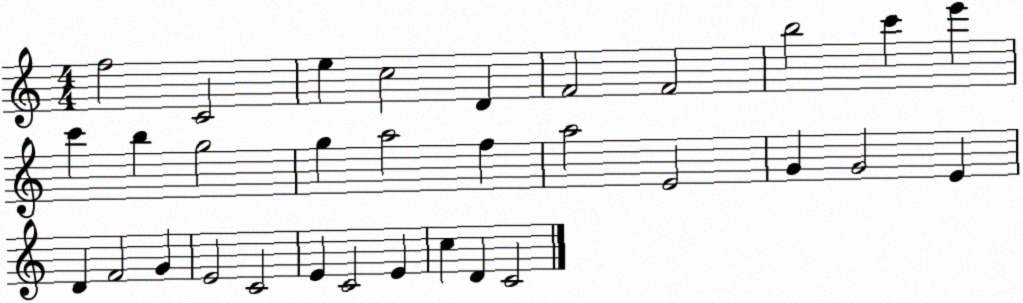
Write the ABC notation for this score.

X:1
T:
M:4/4
L:1/8
K:C
f4 C4 | e2 c4 D2 | F4 F4 | b4 c'2 e'2 |
c'2 b2 g4 | g2 a4 f2 | a4 E4 | G2 G4 E2 |
D2 F4 G2 | E4 C4 | E2 C4 E2 | c2 D2 C4 |]